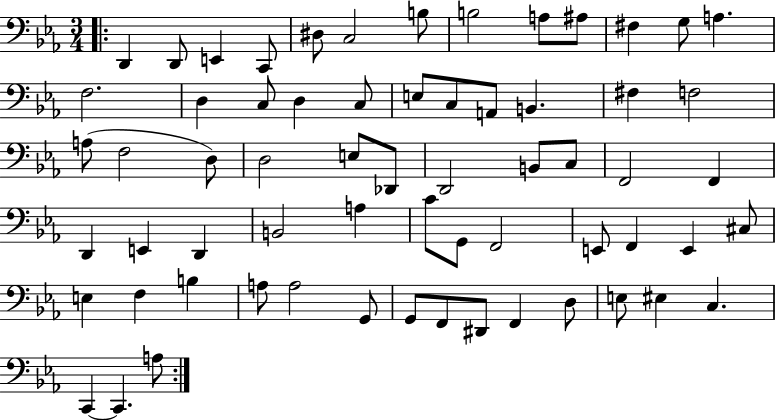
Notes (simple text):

D2/q D2/e E2/q C2/e D#3/e C3/h B3/e B3/h A3/e A#3/e F#3/q G3/e A3/q. F3/h. D3/q C3/e D3/q C3/e E3/e C3/e A2/e B2/q. F#3/q F3/h A3/e F3/h D3/e D3/h E3/e Db2/e D2/h B2/e C3/e F2/h F2/q D2/q E2/q D2/q B2/h A3/q C4/e G2/e F2/h E2/e F2/q E2/q C#3/e E3/q F3/q B3/q A3/e A3/h G2/e G2/e F2/e D#2/e F2/q D3/e E3/e E#3/q C3/q. C2/q C2/q. A3/e